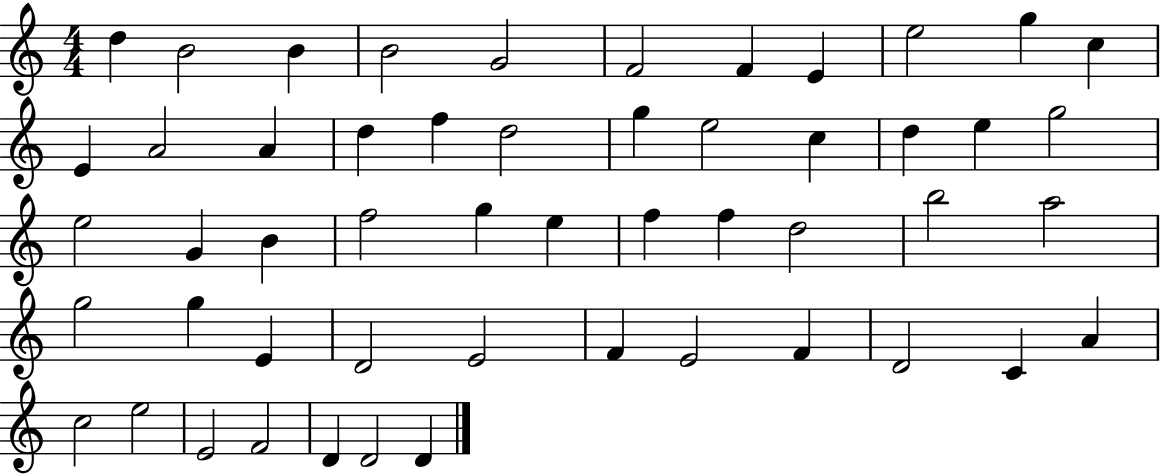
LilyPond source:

{
  \clef treble
  \numericTimeSignature
  \time 4/4
  \key c \major
  d''4 b'2 b'4 | b'2 g'2 | f'2 f'4 e'4 | e''2 g''4 c''4 | \break e'4 a'2 a'4 | d''4 f''4 d''2 | g''4 e''2 c''4 | d''4 e''4 g''2 | \break e''2 g'4 b'4 | f''2 g''4 e''4 | f''4 f''4 d''2 | b''2 a''2 | \break g''2 g''4 e'4 | d'2 e'2 | f'4 e'2 f'4 | d'2 c'4 a'4 | \break c''2 e''2 | e'2 f'2 | d'4 d'2 d'4 | \bar "|."
}